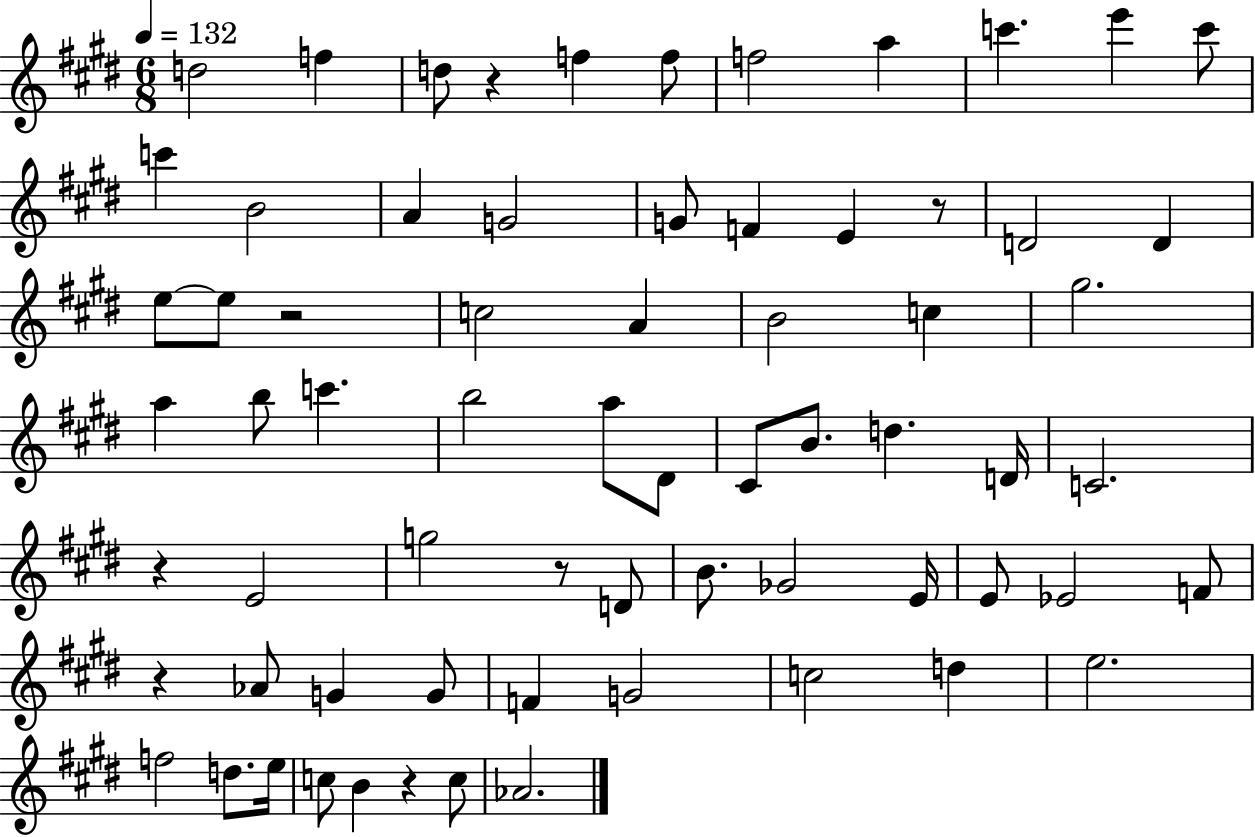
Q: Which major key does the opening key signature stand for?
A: E major